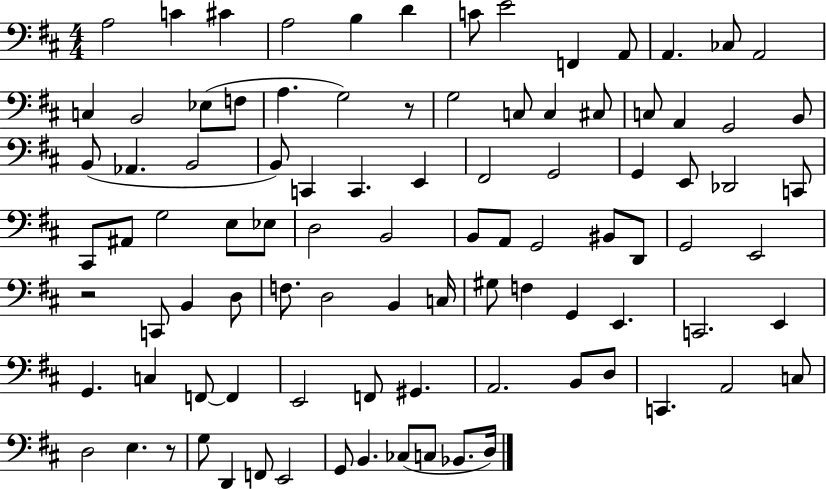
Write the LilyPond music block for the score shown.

{
  \clef bass
  \numericTimeSignature
  \time 4/4
  \key d \major
  a2 c'4 cis'4 | a2 b4 d'4 | c'8 e'2 f,4 a,8 | a,4. ces8 a,2 | \break c4 b,2 ees8( f8 | a4. g2) r8 | g2 c8 c4 cis8 | c8 a,4 g,2 b,8 | \break b,8( aes,4. b,2 | b,8) c,4 c,4. e,4 | fis,2 g,2 | g,4 e,8 des,2 c,8 | \break cis,8 ais,8 g2 e8 ees8 | d2 b,2 | b,8 a,8 g,2 bis,8 d,8 | g,2 e,2 | \break r2 c,8 b,4 d8 | f8. d2 b,4 c16 | gis8 f4 g,4 e,4. | c,2. e,4 | \break g,4. c4 f,8~ f,4 | e,2 f,8 gis,4. | a,2. b,8 d8 | c,4. a,2 c8 | \break d2 e4. r8 | g8 d,4 f,8 e,2 | g,8 b,4. ces8( c8 bes,8. d16) | \bar "|."
}